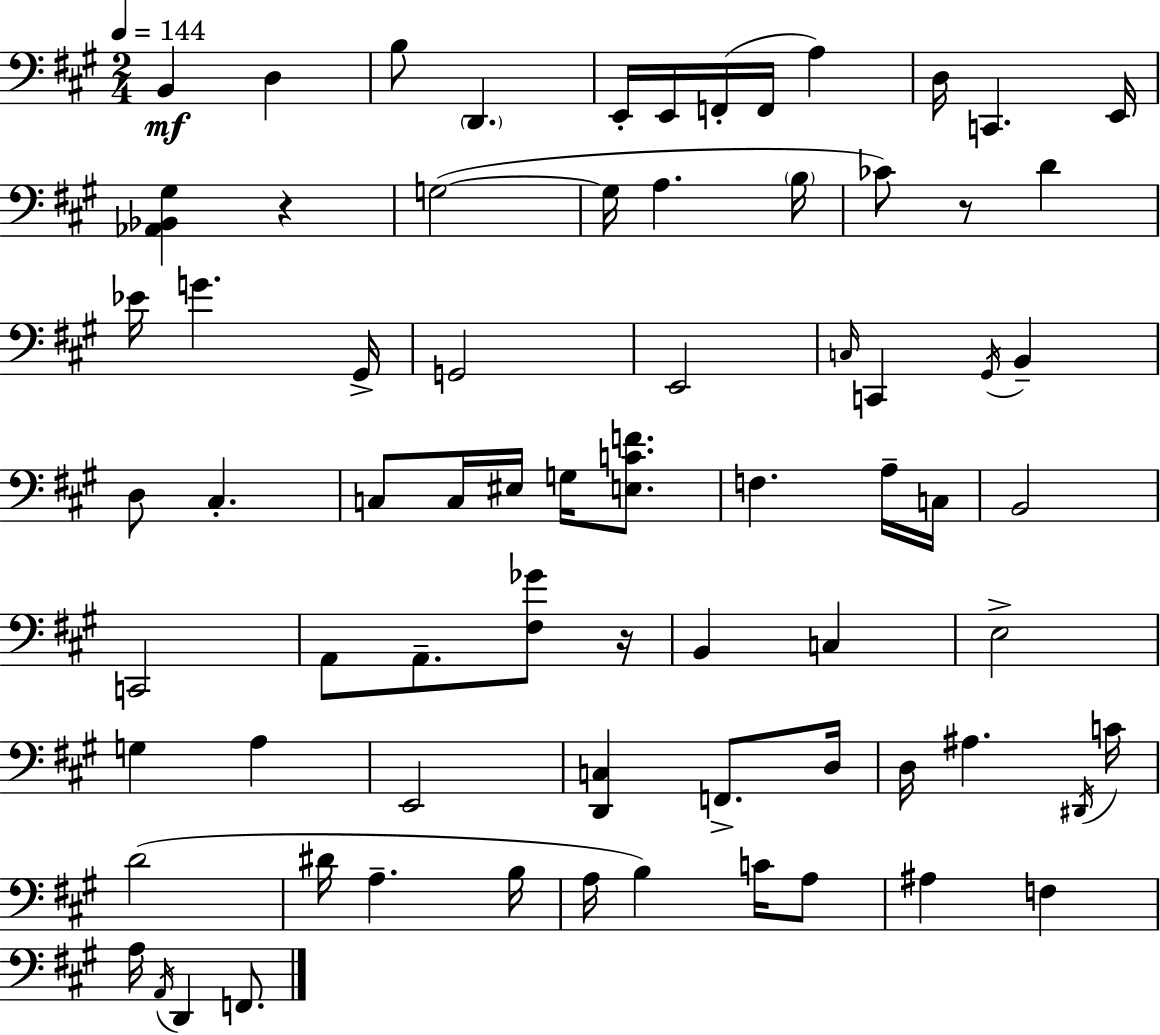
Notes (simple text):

B2/q D3/q B3/e D2/q. E2/s E2/s F2/s F2/s A3/q D3/s C2/q. E2/s [Ab2,Bb2,G#3]/q R/q G3/h G3/s A3/q. B3/s Cb4/e R/e D4/q Eb4/s G4/q. G#2/s G2/h E2/h {C3/s} C2/q {G#2/s} B2/q D3/e C#3/q. C3/e C3/s E#3/s G3/s [E3,C4,F4]/e. F3/q. A3/s C3/s B2/h C2/h A2/e A2/e. [F#3,Gb4]/e R/s B2/q C3/q E3/h G3/q A3/q E2/h [D2,C3]/q F2/e. D3/s D3/s A#3/q. {D#2/s} C4/s D4/h D#4/s A3/q. B3/s A3/s B3/q C4/s A3/e A#3/q F3/q A3/s {A2/s} D2/q F2/e.